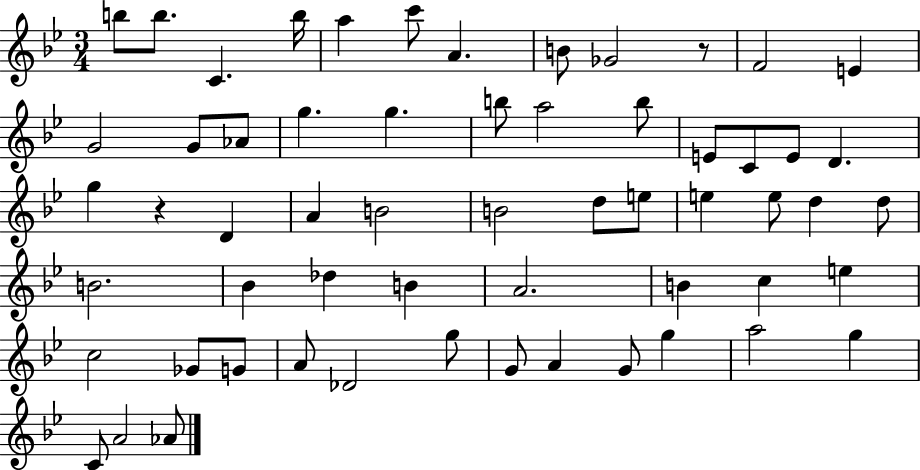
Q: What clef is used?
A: treble